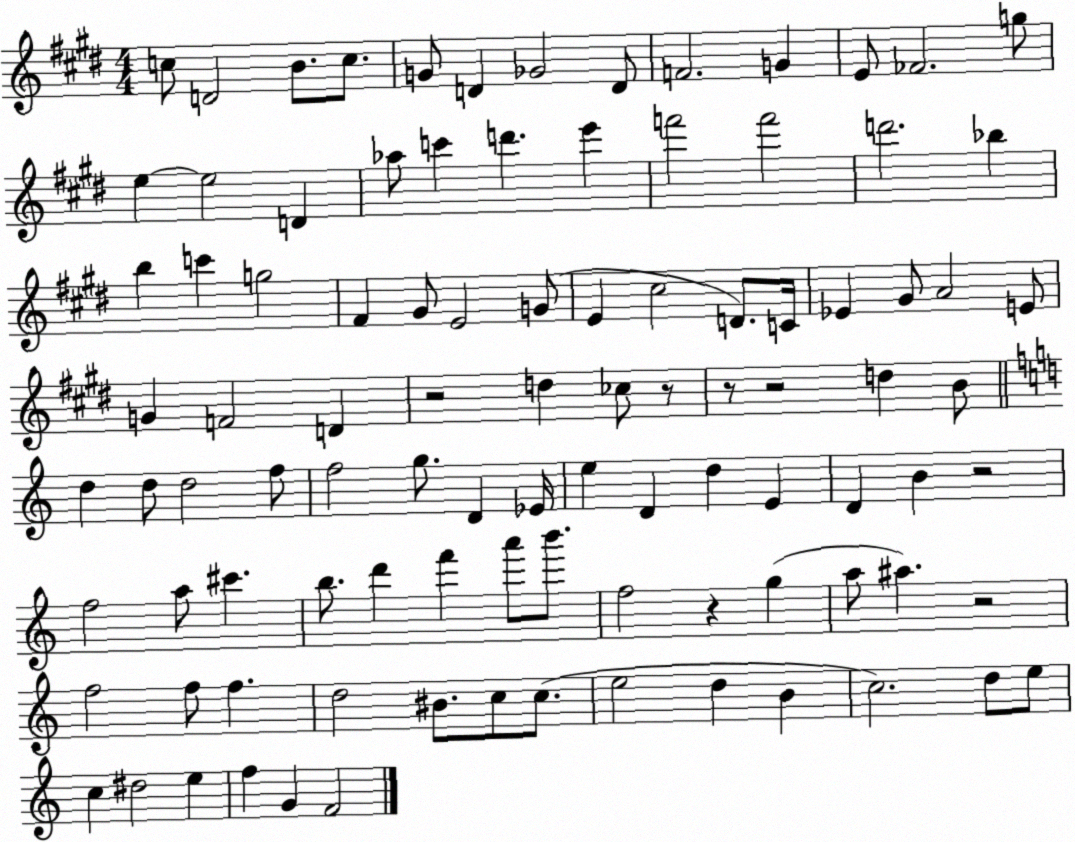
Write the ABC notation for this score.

X:1
T:
M:4/4
L:1/8
K:E
=c =D4 B3/2 =c3/2 | =G =D2 _G4 =D | =F6 =G2 | E _F6 =g |
e2- e4 =D2 | _a =c'2 =d'3 e'2 | =f'4 =f'4 | =d'6 _b2 |
b2 =c'2 =g4 | F2 G E4 (=G | E2 c4 =D3/2) =C/2 | _E2 G A4 =E |
=G2 =F4 =D2 | z4 =d2 _c z | z z4 =d2 B ||
K:C
d2 d d4 f | f4 g3/2 D2 _E/2 | e2 D2 d2 E2 | D2 B2 z4 |
f4 a ^c'3 | b3/2 d'2 f'2 a' b'3/2 | f4 z2 (g2 | a ^a3) z4 |
f4 f f3 | d4 ^B3/2 c (c3/2 | e4 d2 B2 | c6) d e |
c2 ^d4 e2 | f2 G2 F4 |]